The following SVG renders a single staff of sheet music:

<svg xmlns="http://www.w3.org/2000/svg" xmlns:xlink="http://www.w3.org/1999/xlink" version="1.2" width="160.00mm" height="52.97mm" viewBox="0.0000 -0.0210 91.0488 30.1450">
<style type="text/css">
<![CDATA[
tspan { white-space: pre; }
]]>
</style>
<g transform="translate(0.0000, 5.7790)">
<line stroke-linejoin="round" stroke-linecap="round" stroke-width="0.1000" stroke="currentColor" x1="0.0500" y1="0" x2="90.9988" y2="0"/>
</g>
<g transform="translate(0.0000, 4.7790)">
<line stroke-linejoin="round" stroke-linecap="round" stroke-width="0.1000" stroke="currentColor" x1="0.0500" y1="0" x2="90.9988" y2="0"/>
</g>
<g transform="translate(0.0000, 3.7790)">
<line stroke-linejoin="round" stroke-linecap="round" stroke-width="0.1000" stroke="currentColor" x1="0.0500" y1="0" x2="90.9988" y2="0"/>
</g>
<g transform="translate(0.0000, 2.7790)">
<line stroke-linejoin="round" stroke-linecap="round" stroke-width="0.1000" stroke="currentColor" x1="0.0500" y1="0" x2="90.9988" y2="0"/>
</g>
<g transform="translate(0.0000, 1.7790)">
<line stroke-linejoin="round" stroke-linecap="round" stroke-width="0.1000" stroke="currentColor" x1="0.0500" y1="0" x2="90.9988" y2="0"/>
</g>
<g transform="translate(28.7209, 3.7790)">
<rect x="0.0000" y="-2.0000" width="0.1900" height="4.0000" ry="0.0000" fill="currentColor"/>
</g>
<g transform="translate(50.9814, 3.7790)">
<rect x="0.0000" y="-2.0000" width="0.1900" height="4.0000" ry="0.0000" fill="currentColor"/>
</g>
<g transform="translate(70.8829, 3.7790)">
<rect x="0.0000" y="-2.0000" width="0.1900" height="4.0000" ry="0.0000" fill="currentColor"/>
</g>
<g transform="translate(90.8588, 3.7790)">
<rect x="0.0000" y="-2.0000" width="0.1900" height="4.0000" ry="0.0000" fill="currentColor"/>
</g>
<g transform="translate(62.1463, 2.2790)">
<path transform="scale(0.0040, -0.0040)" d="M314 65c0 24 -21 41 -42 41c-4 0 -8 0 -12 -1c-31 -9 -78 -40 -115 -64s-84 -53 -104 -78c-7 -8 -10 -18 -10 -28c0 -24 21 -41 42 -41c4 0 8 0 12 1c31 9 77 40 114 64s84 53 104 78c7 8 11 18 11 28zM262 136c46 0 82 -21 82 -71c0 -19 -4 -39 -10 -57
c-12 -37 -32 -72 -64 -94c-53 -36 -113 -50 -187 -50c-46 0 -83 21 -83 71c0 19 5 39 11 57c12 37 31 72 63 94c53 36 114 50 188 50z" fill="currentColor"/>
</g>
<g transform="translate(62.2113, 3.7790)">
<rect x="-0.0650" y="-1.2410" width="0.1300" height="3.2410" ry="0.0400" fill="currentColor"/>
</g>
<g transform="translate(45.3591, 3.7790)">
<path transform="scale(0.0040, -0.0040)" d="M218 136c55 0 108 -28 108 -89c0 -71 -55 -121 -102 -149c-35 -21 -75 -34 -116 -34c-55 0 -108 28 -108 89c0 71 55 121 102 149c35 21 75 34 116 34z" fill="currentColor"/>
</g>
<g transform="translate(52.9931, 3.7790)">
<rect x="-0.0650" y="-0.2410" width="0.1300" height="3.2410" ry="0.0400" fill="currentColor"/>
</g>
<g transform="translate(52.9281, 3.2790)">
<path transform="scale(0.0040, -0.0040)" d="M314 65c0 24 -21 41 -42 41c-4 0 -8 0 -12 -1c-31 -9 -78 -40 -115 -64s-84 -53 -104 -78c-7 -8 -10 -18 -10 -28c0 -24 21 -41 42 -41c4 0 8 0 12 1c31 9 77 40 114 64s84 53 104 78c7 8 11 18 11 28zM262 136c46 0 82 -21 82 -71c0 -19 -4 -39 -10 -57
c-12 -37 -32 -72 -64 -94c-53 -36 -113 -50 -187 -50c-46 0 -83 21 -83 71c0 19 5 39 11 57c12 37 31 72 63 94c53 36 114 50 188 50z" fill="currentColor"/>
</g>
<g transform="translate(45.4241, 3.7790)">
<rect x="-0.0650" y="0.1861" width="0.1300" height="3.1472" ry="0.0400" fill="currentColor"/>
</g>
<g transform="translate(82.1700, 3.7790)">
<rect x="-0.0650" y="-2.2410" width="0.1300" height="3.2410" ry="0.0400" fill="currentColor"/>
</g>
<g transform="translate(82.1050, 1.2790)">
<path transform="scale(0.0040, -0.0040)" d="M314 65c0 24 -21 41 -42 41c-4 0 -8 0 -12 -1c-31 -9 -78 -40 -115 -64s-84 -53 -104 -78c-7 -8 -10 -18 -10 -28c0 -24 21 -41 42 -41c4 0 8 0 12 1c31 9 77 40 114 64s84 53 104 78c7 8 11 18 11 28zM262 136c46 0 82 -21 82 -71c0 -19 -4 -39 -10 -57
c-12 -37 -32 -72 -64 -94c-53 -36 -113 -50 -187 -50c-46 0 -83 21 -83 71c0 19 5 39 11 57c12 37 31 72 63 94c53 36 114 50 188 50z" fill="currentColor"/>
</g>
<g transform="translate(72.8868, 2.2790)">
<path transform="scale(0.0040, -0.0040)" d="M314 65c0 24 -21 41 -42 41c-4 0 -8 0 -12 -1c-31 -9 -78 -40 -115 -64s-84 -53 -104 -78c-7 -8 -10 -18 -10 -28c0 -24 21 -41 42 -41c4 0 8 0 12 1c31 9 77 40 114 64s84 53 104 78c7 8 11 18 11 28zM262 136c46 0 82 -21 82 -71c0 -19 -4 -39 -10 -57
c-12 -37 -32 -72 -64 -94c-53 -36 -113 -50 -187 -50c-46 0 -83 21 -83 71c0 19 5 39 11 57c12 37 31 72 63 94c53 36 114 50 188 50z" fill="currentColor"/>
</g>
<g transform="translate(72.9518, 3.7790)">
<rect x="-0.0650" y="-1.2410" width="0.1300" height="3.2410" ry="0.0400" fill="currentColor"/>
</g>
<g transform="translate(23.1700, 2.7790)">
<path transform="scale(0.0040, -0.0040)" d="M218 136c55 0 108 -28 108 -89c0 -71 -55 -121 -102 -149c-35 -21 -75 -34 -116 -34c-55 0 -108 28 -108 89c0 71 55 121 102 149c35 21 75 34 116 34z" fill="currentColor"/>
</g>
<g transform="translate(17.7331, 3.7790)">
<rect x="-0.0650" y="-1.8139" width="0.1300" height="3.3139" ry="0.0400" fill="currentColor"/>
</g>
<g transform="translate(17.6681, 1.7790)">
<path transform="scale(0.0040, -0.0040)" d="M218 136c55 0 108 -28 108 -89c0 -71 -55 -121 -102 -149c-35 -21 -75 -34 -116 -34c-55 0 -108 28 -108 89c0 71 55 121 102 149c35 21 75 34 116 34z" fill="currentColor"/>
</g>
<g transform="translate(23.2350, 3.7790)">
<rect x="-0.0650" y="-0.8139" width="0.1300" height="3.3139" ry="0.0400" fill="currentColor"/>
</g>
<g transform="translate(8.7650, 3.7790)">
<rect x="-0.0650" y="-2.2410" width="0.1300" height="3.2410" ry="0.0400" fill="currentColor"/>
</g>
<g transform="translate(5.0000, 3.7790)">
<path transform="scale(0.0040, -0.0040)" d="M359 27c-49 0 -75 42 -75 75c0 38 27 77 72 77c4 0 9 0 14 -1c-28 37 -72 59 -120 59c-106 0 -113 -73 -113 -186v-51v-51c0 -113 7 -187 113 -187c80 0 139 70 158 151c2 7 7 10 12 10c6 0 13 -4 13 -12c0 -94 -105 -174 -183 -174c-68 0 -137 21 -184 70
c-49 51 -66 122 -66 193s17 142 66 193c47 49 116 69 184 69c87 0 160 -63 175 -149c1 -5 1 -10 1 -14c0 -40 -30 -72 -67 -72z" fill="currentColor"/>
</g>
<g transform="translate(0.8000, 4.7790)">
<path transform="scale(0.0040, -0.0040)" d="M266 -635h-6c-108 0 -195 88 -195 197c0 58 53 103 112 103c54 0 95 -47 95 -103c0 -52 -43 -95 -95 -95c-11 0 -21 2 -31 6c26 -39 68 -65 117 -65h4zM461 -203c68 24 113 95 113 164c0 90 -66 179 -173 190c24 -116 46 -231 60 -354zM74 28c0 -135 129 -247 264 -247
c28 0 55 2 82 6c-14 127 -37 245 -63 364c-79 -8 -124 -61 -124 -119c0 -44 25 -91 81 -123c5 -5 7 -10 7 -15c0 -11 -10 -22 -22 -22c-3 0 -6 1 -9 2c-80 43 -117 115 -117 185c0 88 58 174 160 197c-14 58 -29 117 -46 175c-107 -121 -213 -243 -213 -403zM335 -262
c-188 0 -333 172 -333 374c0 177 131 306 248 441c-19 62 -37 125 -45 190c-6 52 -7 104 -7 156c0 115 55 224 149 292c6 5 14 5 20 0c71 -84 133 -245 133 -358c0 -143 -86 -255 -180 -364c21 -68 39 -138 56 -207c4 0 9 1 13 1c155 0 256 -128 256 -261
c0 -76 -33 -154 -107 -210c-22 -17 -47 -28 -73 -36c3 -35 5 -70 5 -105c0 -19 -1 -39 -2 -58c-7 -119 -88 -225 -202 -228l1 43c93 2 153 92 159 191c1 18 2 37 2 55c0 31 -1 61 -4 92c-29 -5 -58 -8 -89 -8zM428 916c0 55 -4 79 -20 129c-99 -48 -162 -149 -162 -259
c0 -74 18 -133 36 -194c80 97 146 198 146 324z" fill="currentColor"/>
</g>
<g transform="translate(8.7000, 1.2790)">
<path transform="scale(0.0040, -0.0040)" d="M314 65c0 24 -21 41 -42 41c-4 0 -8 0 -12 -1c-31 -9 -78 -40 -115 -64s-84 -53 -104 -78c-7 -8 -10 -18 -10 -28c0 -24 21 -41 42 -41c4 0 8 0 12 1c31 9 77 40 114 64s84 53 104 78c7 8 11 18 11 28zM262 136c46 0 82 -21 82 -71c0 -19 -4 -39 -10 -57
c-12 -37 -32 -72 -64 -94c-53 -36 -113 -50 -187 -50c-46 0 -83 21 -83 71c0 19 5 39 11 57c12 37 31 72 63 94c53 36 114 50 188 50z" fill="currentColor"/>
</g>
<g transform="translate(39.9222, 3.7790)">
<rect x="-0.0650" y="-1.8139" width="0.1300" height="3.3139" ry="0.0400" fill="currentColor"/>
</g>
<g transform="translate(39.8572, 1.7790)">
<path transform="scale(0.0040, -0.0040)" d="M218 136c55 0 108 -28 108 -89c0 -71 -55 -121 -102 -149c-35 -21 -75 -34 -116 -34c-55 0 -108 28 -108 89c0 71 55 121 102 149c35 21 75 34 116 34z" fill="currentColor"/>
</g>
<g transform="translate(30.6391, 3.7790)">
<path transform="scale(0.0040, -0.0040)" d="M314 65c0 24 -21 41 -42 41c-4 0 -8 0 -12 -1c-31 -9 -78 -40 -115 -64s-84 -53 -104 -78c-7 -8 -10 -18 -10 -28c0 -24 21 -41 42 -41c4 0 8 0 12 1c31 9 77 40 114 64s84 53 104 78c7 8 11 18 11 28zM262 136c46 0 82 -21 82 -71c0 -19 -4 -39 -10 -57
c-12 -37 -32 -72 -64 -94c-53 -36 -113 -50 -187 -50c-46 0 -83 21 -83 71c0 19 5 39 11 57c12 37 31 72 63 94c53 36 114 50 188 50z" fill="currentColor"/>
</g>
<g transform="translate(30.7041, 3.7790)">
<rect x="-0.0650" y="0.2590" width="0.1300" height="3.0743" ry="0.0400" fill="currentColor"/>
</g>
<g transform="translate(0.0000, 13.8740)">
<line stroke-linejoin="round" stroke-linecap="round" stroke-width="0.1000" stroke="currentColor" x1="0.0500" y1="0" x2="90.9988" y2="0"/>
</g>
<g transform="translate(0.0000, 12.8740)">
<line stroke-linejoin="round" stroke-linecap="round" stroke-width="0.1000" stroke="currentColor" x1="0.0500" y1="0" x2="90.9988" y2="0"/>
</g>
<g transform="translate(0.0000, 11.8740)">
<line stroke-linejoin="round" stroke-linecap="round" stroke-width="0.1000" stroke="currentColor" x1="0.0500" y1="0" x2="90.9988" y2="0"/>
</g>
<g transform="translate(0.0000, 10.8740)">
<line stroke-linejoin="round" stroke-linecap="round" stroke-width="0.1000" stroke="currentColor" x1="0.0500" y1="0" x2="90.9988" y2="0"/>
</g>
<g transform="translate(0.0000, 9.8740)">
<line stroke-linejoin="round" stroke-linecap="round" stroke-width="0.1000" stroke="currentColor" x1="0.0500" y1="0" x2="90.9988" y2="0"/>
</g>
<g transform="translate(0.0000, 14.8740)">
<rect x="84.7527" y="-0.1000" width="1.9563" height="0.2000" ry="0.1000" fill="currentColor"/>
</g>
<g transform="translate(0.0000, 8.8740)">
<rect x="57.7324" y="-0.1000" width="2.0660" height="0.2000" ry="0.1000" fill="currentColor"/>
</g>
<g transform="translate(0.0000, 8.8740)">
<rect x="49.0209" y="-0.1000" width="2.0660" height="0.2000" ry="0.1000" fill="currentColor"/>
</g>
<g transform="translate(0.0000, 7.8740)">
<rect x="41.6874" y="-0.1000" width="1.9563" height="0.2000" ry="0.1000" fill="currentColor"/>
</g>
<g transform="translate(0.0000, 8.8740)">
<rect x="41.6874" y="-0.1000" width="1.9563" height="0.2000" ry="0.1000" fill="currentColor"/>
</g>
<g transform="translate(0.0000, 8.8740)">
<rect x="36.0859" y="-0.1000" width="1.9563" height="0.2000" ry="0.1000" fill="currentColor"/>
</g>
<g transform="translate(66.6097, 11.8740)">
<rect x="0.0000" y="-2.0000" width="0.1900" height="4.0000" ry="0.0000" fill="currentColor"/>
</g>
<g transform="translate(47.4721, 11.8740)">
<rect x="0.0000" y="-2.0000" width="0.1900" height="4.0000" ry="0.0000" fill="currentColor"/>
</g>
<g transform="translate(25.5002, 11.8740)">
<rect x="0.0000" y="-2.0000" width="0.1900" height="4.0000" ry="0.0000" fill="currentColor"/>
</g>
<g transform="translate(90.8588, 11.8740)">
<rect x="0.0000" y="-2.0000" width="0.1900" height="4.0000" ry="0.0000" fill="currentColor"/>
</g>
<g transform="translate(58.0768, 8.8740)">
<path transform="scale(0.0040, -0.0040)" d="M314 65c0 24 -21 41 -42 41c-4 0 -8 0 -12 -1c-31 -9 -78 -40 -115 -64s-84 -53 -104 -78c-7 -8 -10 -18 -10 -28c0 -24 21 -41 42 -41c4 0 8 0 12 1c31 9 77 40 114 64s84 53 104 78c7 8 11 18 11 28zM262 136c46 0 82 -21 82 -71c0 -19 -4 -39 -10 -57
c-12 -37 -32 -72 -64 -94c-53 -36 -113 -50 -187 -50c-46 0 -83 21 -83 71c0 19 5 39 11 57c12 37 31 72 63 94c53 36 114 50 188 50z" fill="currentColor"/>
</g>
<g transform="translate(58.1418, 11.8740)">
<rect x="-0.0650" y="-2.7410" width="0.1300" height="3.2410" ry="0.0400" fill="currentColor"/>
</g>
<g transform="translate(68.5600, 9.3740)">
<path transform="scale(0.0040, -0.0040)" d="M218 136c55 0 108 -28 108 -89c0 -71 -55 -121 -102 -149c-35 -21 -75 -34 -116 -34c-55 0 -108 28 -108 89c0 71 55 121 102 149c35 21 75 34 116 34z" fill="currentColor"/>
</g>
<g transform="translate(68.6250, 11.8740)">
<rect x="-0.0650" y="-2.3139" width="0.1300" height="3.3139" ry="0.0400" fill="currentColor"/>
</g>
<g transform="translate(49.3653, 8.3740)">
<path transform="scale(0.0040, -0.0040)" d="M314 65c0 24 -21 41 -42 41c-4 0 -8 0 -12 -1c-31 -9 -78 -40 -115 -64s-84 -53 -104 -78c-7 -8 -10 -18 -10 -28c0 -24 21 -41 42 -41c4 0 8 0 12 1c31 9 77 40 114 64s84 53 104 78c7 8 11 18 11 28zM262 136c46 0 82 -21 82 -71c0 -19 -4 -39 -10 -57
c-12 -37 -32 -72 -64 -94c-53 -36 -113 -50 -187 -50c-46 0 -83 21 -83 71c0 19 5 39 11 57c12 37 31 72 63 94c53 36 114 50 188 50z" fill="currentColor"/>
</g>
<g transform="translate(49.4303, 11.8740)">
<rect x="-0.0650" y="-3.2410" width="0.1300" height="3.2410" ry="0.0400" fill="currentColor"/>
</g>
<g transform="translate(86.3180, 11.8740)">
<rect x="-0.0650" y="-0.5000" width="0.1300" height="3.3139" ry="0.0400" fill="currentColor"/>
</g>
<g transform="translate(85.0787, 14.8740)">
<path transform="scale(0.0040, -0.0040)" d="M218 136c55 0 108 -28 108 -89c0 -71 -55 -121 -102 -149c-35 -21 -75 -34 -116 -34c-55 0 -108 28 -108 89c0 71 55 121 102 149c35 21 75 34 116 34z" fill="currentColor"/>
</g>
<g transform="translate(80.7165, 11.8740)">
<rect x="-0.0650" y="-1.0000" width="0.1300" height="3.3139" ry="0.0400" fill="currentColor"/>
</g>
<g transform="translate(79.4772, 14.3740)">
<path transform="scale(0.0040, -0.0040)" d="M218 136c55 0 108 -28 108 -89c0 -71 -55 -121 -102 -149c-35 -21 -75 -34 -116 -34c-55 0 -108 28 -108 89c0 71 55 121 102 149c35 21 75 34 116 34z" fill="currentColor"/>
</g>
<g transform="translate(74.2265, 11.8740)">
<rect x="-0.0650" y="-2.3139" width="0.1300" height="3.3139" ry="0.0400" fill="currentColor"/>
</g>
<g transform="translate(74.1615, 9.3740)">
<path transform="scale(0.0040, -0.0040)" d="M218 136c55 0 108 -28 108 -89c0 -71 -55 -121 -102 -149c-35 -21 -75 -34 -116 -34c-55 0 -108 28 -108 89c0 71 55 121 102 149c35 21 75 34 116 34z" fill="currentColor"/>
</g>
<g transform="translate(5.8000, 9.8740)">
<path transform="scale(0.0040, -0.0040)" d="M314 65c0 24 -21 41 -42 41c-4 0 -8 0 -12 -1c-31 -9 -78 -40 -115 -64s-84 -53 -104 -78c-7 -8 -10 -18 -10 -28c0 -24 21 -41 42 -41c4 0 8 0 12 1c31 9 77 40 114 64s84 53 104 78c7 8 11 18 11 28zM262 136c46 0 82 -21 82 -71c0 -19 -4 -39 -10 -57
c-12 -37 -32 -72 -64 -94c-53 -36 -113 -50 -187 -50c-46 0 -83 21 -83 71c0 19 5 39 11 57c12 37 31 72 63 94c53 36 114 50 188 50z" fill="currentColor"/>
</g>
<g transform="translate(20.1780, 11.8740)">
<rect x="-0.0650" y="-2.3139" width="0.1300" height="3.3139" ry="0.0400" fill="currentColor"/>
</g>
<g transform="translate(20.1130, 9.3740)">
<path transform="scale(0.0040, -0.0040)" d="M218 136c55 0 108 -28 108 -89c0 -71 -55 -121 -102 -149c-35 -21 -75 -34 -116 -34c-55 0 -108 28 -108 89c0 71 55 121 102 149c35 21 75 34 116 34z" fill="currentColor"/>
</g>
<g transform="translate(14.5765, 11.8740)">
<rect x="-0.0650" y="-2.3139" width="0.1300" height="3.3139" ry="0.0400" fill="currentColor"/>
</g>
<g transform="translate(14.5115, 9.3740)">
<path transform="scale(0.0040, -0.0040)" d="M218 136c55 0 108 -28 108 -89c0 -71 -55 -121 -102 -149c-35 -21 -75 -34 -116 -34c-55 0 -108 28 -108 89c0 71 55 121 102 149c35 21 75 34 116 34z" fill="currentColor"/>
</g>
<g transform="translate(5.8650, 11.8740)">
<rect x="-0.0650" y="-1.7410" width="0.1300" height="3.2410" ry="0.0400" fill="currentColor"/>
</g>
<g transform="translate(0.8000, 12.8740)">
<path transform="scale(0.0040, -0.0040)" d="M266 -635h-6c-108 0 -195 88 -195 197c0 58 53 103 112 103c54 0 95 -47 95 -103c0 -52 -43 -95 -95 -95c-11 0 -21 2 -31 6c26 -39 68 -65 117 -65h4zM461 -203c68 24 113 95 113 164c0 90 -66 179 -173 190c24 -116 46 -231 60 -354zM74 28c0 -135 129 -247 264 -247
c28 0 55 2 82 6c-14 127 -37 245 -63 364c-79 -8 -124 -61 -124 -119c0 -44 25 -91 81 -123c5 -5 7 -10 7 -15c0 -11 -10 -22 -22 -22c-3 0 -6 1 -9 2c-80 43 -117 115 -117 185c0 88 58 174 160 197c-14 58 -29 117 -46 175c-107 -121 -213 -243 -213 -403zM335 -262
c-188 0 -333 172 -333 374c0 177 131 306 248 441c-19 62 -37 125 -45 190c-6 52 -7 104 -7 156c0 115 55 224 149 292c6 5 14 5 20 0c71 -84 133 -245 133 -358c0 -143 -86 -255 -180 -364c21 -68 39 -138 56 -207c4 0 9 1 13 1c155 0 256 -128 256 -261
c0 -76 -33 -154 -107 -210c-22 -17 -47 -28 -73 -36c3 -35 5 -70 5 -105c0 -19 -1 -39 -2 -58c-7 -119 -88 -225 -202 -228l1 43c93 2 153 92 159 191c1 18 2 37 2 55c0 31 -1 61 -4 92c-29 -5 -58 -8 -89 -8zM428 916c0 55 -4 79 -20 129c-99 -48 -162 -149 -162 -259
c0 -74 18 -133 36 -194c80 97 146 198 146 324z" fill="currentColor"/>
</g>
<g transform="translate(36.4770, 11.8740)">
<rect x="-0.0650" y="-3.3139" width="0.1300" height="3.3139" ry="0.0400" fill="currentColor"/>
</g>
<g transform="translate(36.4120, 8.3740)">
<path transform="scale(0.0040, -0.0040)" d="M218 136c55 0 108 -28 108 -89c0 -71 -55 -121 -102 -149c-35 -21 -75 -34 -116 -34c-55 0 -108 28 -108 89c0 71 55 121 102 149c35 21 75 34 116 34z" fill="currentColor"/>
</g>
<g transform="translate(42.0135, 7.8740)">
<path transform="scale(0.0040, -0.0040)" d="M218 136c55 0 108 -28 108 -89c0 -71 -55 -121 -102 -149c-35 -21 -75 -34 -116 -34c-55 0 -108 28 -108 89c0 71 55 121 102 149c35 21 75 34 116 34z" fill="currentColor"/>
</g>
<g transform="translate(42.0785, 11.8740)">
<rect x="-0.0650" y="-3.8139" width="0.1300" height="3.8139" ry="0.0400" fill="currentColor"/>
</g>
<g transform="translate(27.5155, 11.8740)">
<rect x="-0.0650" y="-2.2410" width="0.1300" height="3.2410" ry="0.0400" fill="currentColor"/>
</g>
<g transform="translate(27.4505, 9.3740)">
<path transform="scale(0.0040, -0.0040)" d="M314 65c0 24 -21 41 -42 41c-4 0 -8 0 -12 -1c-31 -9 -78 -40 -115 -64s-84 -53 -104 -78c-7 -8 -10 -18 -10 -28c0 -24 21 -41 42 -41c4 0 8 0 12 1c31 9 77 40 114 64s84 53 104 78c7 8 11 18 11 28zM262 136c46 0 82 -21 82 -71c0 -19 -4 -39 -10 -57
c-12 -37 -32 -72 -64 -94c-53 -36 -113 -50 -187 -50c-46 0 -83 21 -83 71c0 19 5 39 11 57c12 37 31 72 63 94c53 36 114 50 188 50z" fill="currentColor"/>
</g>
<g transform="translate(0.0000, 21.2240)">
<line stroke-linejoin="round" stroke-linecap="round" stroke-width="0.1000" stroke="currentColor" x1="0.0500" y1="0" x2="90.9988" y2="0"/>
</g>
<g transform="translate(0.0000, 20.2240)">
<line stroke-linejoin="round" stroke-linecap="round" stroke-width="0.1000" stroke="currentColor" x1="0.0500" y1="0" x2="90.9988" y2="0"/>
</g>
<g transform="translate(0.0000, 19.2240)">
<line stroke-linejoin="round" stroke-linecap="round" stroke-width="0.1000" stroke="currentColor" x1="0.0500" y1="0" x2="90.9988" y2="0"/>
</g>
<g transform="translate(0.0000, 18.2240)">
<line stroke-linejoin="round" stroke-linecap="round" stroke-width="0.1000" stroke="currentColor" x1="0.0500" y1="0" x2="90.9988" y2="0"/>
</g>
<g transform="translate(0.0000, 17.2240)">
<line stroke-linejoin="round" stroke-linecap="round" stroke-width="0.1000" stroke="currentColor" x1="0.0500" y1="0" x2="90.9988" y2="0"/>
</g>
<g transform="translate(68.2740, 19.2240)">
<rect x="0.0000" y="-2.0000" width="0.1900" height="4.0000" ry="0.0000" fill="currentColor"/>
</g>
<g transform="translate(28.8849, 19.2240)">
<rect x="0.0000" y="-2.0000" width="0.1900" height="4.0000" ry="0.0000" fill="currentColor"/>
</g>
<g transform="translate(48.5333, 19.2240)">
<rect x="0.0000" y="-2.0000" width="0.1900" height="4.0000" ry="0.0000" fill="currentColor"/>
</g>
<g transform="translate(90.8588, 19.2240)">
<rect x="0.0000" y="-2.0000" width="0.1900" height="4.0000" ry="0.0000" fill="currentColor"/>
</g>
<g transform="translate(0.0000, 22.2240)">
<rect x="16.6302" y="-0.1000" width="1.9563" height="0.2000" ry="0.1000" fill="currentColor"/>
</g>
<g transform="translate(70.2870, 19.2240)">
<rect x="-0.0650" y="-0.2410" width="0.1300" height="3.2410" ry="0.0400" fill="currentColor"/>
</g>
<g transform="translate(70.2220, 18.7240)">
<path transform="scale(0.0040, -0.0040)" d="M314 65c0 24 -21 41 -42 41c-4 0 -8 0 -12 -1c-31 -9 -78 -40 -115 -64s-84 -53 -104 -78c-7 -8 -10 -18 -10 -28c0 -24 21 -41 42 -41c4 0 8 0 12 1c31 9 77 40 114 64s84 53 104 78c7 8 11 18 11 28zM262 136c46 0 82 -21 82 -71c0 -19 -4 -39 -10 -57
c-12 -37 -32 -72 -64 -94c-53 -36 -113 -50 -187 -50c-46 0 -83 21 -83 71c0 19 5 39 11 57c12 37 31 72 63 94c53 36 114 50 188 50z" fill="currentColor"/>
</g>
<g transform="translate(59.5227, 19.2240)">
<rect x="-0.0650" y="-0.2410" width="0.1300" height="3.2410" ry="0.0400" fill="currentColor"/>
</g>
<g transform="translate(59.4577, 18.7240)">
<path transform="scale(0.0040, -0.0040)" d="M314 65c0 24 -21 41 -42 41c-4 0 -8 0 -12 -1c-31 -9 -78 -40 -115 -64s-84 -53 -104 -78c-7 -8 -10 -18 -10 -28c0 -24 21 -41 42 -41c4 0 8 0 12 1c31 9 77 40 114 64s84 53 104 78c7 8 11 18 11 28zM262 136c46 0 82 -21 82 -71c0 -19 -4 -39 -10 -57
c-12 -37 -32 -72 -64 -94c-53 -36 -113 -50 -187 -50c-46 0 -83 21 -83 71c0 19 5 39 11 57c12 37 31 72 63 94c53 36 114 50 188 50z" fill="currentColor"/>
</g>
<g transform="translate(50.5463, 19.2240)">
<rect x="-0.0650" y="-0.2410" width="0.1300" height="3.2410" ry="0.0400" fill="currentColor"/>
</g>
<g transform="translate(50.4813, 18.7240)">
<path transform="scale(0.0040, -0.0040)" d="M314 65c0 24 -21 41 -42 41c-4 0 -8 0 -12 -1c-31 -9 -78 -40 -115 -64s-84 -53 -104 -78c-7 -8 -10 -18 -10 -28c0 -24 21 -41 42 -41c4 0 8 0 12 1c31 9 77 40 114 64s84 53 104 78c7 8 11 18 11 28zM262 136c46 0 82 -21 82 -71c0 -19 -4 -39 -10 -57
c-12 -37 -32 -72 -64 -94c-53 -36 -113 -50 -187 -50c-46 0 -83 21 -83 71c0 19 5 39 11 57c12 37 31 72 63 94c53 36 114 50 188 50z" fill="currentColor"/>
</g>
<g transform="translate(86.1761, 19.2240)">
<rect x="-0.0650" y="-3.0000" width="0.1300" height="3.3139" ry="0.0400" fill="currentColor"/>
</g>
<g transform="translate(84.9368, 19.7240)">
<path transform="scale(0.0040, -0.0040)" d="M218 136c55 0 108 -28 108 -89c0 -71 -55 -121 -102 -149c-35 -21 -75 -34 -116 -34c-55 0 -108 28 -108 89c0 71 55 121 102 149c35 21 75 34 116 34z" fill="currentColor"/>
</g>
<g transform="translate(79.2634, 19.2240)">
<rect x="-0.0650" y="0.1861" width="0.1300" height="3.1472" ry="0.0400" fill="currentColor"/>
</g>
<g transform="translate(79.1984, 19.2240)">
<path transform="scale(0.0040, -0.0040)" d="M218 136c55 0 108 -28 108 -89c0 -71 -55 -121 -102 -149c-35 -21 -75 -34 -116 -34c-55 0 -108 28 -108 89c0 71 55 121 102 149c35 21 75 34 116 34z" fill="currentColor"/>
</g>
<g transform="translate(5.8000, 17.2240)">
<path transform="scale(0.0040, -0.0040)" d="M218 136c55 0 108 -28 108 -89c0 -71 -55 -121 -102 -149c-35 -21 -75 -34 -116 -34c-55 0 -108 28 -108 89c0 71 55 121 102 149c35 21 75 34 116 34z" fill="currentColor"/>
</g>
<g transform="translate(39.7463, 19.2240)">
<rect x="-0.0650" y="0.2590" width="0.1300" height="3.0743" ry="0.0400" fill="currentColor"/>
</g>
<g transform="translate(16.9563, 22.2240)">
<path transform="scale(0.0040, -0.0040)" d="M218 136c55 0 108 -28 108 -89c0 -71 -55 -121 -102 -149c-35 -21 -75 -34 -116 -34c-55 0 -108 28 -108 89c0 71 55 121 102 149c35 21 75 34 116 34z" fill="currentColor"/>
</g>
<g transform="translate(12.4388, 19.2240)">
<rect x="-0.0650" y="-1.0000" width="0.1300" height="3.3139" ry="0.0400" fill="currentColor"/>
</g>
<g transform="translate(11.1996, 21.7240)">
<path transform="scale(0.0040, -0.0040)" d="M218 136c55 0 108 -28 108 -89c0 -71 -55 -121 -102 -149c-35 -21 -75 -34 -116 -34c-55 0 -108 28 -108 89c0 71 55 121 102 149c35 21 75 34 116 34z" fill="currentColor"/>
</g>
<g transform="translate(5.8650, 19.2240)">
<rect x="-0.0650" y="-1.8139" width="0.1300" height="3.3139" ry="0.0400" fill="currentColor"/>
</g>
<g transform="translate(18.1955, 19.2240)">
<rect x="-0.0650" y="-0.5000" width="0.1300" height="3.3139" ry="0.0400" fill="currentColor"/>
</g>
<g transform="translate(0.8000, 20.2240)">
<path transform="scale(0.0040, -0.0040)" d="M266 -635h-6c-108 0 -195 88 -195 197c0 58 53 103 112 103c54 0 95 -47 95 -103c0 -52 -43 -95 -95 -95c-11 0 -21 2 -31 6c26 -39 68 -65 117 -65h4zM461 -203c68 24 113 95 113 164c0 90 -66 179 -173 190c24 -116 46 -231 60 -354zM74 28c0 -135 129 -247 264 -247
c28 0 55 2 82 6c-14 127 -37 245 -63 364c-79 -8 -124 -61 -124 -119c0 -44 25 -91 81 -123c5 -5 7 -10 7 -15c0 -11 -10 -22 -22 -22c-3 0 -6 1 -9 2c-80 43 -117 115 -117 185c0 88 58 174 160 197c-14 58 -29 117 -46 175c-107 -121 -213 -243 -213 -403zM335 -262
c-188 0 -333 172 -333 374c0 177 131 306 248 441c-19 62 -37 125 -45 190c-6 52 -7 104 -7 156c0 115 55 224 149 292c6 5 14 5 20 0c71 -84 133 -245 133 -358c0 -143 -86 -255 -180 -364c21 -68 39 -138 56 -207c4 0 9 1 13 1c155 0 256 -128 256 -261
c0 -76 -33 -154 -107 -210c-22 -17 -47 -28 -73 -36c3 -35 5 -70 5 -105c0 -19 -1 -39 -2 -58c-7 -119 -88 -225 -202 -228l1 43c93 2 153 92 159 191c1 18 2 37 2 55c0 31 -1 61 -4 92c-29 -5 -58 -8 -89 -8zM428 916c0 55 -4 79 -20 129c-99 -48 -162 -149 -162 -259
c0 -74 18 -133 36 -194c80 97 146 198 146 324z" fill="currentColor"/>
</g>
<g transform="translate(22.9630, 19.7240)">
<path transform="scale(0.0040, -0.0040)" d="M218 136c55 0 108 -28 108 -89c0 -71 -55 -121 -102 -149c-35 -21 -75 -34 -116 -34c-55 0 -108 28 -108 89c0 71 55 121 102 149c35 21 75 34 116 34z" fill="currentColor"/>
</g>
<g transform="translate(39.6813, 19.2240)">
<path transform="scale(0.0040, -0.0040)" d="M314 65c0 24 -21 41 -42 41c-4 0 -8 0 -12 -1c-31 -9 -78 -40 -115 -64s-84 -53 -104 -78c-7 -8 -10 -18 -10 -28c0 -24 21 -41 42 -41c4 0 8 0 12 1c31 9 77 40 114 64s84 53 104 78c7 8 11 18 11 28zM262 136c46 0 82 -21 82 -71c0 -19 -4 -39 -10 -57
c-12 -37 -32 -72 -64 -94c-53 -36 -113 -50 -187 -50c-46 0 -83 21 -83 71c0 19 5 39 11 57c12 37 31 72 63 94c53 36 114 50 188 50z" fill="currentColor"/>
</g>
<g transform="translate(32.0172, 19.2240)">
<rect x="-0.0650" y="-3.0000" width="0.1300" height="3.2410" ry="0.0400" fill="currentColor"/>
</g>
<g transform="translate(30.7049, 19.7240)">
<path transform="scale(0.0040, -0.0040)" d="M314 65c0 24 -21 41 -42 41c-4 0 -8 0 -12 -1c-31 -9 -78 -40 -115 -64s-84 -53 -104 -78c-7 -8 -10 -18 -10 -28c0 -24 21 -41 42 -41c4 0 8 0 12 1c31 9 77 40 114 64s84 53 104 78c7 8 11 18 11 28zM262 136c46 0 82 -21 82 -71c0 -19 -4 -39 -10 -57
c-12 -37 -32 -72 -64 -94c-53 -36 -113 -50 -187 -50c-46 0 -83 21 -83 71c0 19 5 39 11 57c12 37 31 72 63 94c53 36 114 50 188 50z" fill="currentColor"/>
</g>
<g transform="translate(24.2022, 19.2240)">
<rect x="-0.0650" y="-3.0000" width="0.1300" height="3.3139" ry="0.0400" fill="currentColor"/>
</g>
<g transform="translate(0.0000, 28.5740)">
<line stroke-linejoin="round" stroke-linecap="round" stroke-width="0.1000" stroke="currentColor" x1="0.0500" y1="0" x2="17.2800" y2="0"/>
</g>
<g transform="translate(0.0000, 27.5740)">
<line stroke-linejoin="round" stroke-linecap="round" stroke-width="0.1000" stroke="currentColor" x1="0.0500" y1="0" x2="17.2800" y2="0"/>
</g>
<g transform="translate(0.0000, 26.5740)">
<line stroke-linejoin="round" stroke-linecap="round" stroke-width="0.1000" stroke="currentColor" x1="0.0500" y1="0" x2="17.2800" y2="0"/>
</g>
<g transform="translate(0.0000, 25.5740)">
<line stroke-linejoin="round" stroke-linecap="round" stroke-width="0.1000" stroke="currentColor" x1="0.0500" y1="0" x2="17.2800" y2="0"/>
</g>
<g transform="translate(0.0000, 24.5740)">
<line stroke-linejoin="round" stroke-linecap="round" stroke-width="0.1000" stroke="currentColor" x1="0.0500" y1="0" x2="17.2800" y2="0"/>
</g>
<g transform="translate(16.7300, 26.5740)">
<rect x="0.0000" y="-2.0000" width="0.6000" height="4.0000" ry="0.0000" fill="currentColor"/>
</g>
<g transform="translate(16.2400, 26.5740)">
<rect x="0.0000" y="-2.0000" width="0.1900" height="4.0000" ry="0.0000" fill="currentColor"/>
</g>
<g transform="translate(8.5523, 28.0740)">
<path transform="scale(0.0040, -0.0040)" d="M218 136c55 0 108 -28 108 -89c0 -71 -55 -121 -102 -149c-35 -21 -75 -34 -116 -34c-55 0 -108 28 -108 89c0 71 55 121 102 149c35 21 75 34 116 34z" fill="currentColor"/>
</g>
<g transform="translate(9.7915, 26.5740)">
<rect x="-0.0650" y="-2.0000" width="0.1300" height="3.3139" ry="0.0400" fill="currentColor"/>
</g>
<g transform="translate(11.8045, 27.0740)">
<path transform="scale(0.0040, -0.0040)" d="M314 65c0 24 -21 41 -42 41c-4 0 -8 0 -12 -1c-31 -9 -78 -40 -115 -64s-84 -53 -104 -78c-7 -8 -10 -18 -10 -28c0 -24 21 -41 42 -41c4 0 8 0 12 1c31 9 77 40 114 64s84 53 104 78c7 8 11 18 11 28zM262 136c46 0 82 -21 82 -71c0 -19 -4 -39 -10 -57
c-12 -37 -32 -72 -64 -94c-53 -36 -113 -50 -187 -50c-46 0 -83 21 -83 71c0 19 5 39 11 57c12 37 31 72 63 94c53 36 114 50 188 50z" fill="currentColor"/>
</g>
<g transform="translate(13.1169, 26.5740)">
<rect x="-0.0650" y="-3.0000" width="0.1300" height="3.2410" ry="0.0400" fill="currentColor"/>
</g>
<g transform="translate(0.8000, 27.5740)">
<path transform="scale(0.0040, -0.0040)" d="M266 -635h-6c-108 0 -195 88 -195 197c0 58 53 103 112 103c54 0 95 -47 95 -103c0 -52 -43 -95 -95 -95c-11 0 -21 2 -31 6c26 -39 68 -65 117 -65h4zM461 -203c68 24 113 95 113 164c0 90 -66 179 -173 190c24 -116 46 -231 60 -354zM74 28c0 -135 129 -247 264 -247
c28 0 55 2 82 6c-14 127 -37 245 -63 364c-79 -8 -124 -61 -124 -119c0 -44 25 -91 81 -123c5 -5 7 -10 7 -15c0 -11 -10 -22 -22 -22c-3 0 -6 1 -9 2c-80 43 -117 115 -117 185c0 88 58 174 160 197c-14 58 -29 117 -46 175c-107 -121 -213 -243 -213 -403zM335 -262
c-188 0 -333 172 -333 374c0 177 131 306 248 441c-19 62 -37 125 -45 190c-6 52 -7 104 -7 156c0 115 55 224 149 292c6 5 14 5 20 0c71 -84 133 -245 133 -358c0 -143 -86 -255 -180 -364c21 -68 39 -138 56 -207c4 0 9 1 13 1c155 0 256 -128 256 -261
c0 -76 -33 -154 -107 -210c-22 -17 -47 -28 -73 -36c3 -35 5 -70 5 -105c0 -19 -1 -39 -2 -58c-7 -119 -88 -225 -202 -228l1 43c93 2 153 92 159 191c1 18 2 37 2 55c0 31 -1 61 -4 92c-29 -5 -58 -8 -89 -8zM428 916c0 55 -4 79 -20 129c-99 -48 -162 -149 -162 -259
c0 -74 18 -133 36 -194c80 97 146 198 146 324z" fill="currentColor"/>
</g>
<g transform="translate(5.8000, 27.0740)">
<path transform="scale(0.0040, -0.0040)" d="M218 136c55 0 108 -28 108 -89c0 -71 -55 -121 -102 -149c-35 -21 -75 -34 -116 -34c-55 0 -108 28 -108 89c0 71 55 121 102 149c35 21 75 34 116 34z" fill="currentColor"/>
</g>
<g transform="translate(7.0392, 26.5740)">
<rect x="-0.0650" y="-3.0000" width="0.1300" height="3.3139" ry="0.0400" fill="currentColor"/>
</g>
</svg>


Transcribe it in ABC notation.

X:1
T:
M:C
L:1/8
K:C
g4 f2 d2 | B4 f2 B2 | c4 e4 | e4 g4 |
f4 g2 g2 | g4 b2 c'2 | b4 a4 | g2 g2 D2 C2 |
f2 D2 C2 A2 | A4 B4 | c4 c4 | c4 B2 A2 |
A2 F2 A4 |]